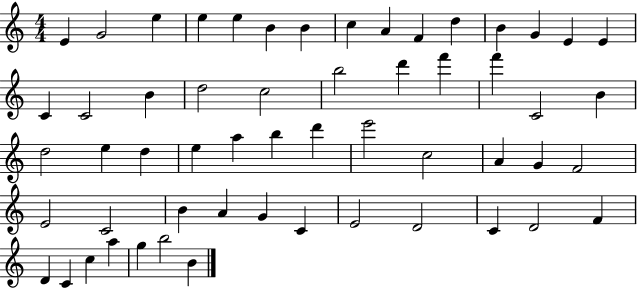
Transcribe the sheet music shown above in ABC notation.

X:1
T:
M:4/4
L:1/8
K:C
E2 G4 e2 | e2 e2 B2 B2 | c2 A2 F2 d2 | B2 G2 E2 E2 |
C2 C4 B2 | d4 c4 | b4 d'2 f'2 | f'2 C4 B2 |
d4 e2 d2 | e2 a2 b2 d'2 | e'4 c4 | A2 G2 F4 |
E4 C4 | B2 A2 G2 C2 | E4 D4 | C2 D4 F2 |
D2 C2 c2 a2 | g2 b4 B2 |]